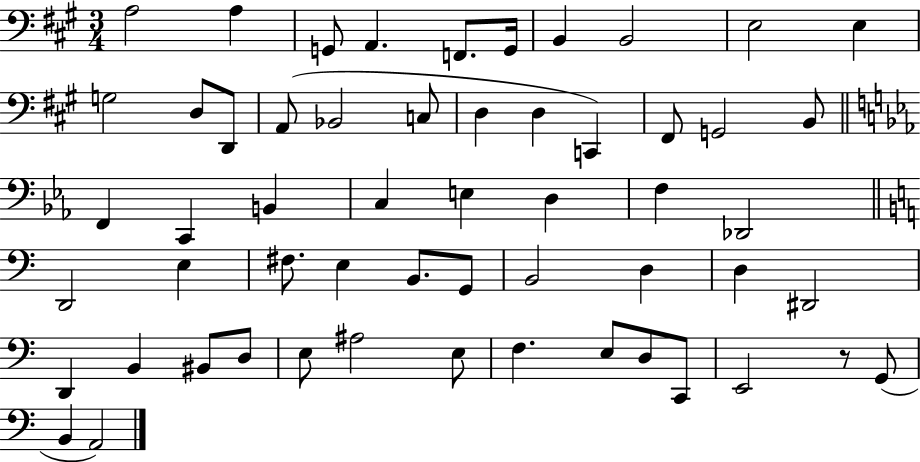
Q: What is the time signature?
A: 3/4